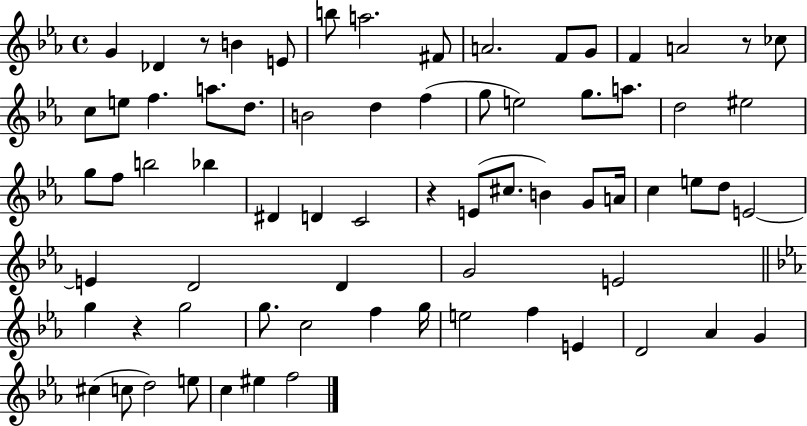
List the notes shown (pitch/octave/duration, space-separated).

G4/q Db4/q R/e B4/q E4/e B5/e A5/h. F#4/e A4/h. F4/e G4/e F4/q A4/h R/e Cb5/e C5/e E5/e F5/q. A5/e. D5/e. B4/h D5/q F5/q G5/e E5/h G5/e. A5/e. D5/h E#5/h G5/e F5/e B5/h Bb5/q D#4/q D4/q C4/h R/q E4/e C#5/e. B4/q G4/e A4/s C5/q E5/e D5/e E4/h E4/q D4/h D4/q G4/h E4/h G5/q R/q G5/h G5/e. C5/h F5/q G5/s E5/h F5/q E4/q D4/h Ab4/q G4/q C#5/q C5/e D5/h E5/e C5/q E#5/q F5/h